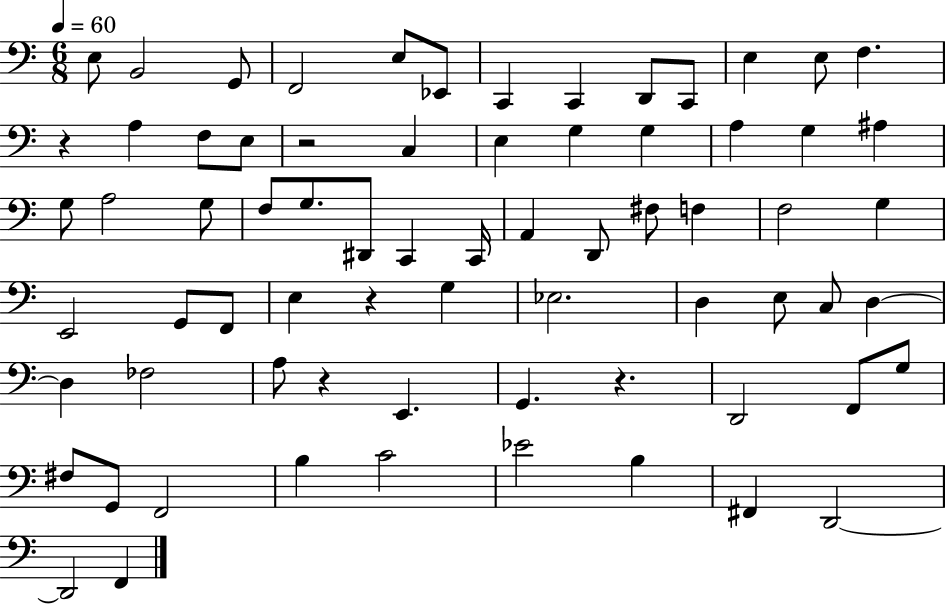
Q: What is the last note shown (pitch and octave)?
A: F2